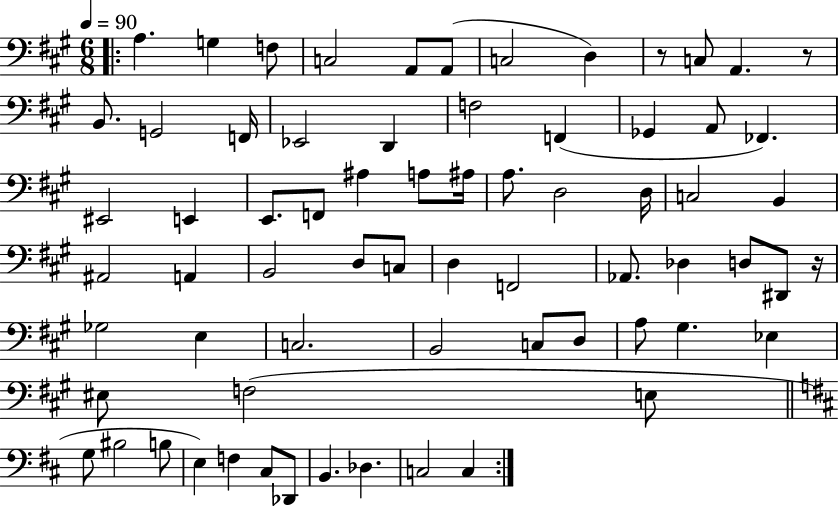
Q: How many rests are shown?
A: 3